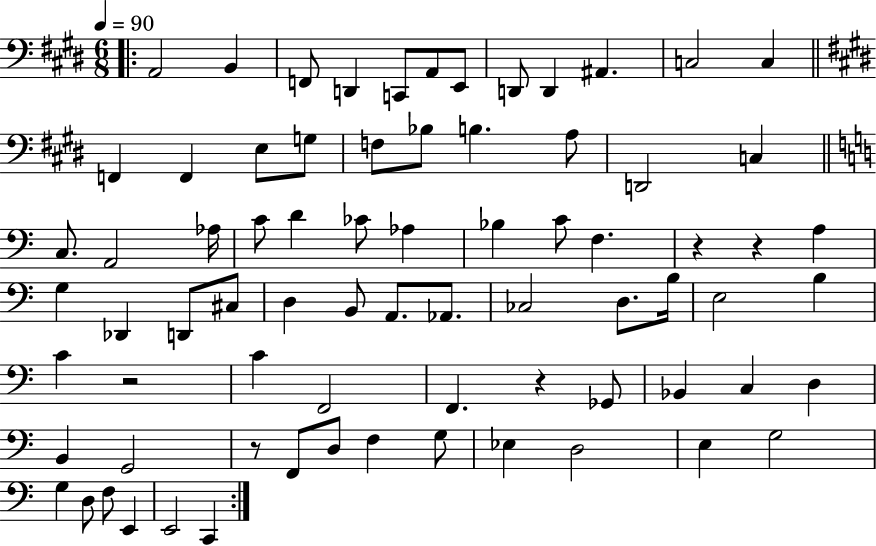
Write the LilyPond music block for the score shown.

{
  \clef bass
  \numericTimeSignature
  \time 6/8
  \key e \major
  \tempo 4 = 90
  \repeat volta 2 { \bar ".|:" a,2 b,4 | f,8 d,4 c,8 a,8 e,8 | d,8 d,4 ais,4. | c2 c4 | \break \bar "||" \break \key e \major f,4 f,4 e8 g8 | f8 bes8 b4. a8 | d,2 c4 | \bar "||" \break \key c \major c8. a,2 aes16 | c'8 d'4 ces'8 aes4 | bes4 c'8 f4. | r4 r4 a4 | \break g4 des,4 d,8 cis8 | d4 b,8 a,8. aes,8. | ces2 d8. b16 | e2 b4 | \break c'4 r2 | c'4 f,2 | f,4. r4 ges,8 | bes,4 c4 d4 | \break b,4 g,2 | r8 f,8 d8 f4 g8 | ees4 d2 | e4 g2 | \break g4 d8 f8 e,4 | e,2 c,4 | }
}